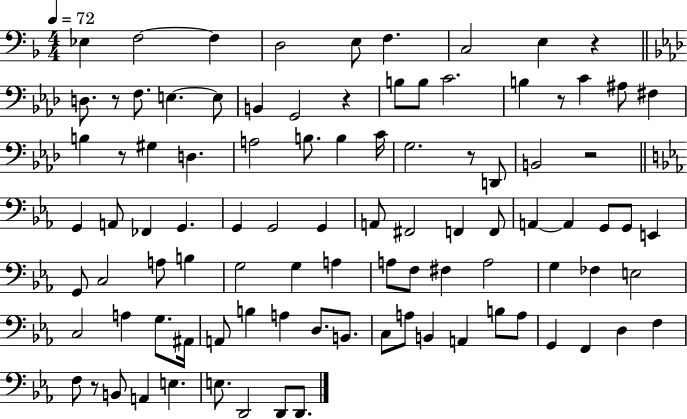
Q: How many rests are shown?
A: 8